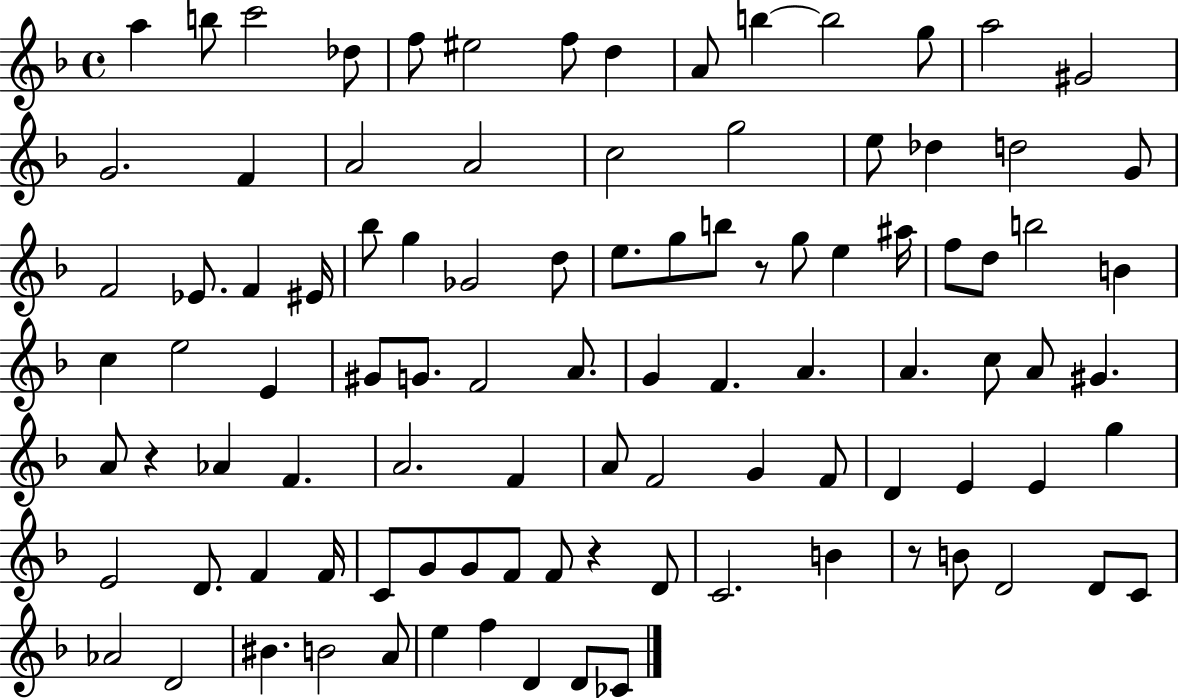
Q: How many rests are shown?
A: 4